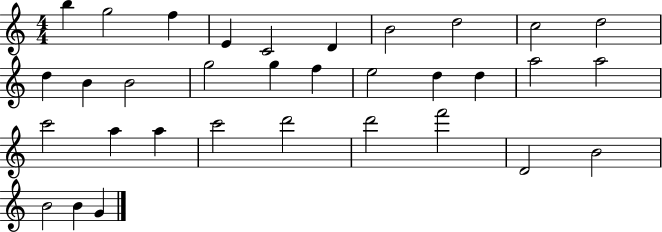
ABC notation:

X:1
T:
M:4/4
L:1/8
K:C
b2 g4 f2 | E2 C4 D2 | B4 d4 | c4 d4 |
d2 B2 B4 | g4 g2 f2 | e4 d2 d2 | a4 a4 |
c'4 a2 a2 | c'4 d'4 | d'4 f'4 | D4 B4 |
B4 B2 G2 |]